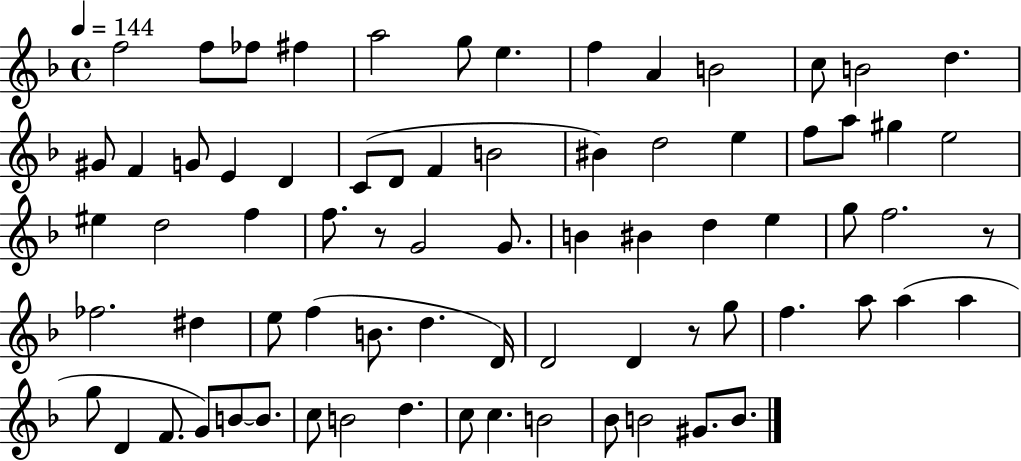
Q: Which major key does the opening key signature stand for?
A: F major